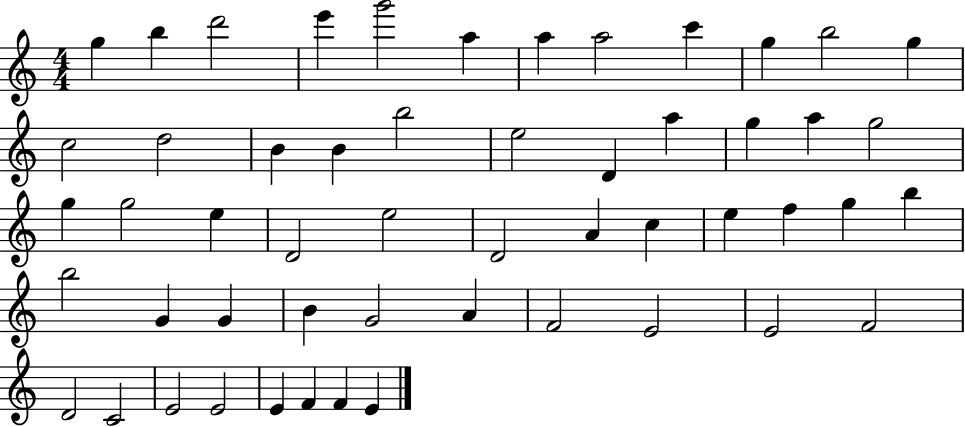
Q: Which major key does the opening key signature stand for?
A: C major